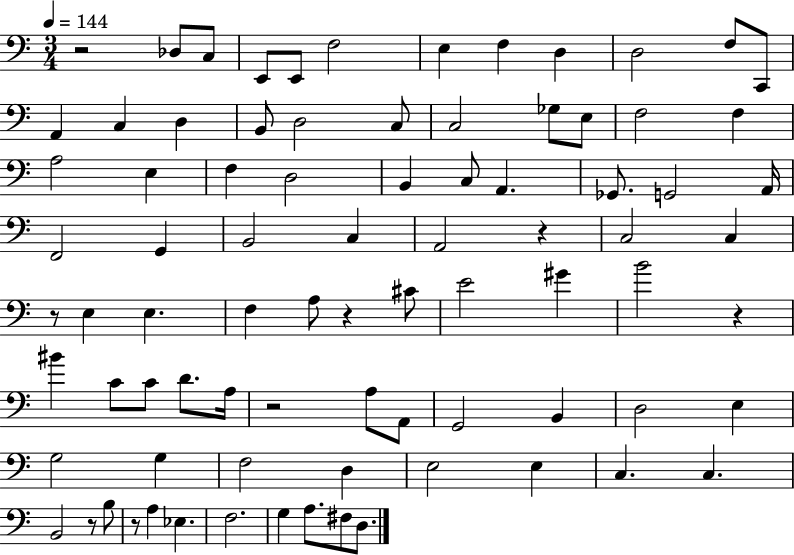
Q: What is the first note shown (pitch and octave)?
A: Db3